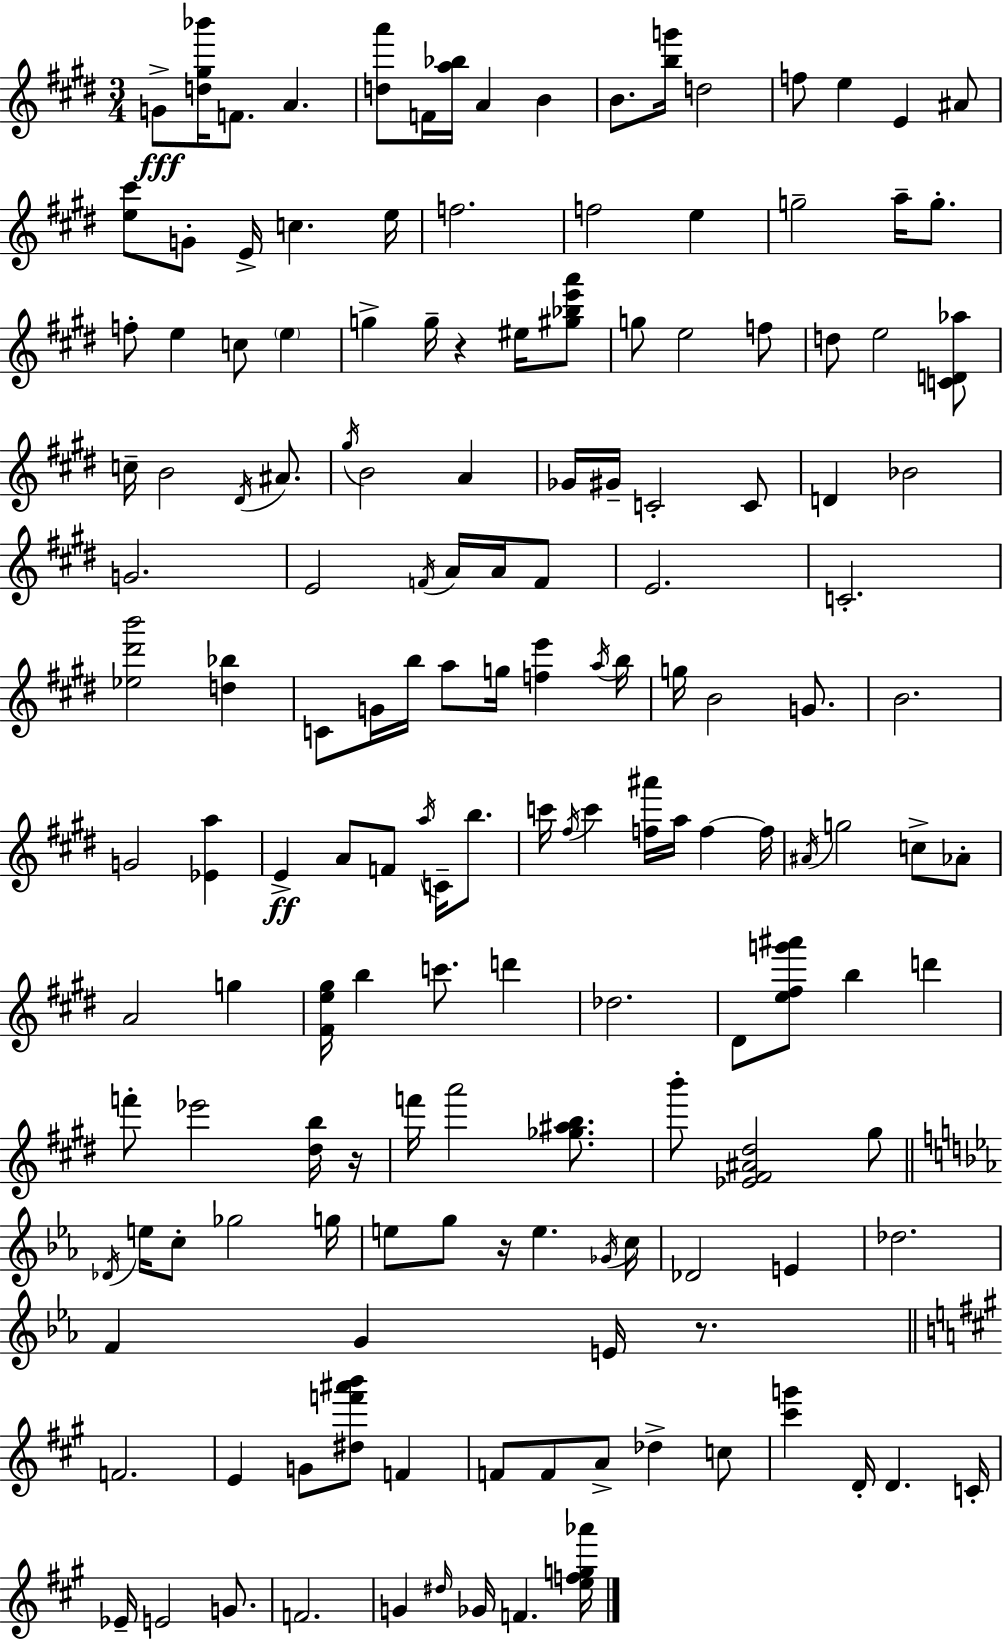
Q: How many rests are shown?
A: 4